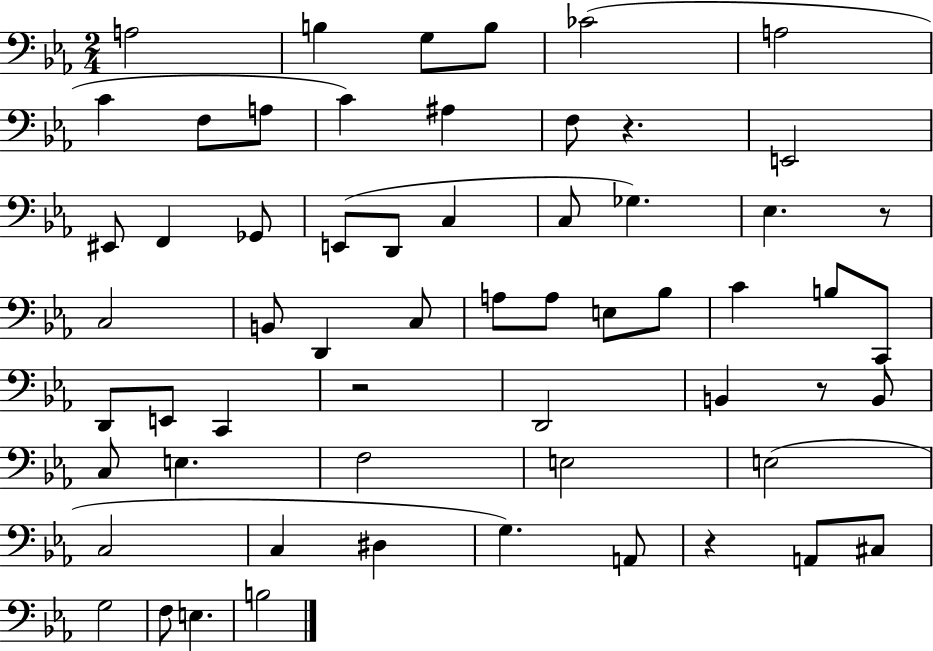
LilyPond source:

{
  \clef bass
  \numericTimeSignature
  \time 2/4
  \key ees \major
  a2 | b4 g8 b8 | ces'2( | a2 | \break c'4 f8 a8 | c'4) ais4 | f8 r4. | e,2 | \break eis,8 f,4 ges,8 | e,8( d,8 c4 | c8 ges4.) | ees4. r8 | \break c2 | b,8 d,4 c8 | a8 a8 e8 bes8 | c'4 b8 c,8 | \break d,8 e,8 c,4 | r2 | d,2 | b,4 r8 b,8 | \break c8 e4. | f2 | e2 | e2( | \break c2 | c4 dis4 | g4.) a,8 | r4 a,8 cis8 | \break g2 | f8 e4. | b2 | \bar "|."
}